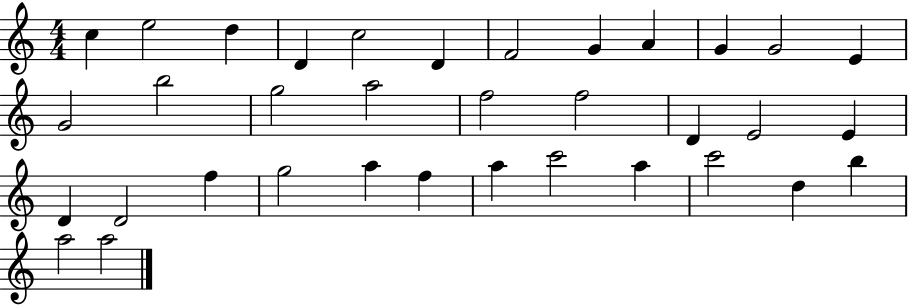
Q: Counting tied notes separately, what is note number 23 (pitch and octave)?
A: D4